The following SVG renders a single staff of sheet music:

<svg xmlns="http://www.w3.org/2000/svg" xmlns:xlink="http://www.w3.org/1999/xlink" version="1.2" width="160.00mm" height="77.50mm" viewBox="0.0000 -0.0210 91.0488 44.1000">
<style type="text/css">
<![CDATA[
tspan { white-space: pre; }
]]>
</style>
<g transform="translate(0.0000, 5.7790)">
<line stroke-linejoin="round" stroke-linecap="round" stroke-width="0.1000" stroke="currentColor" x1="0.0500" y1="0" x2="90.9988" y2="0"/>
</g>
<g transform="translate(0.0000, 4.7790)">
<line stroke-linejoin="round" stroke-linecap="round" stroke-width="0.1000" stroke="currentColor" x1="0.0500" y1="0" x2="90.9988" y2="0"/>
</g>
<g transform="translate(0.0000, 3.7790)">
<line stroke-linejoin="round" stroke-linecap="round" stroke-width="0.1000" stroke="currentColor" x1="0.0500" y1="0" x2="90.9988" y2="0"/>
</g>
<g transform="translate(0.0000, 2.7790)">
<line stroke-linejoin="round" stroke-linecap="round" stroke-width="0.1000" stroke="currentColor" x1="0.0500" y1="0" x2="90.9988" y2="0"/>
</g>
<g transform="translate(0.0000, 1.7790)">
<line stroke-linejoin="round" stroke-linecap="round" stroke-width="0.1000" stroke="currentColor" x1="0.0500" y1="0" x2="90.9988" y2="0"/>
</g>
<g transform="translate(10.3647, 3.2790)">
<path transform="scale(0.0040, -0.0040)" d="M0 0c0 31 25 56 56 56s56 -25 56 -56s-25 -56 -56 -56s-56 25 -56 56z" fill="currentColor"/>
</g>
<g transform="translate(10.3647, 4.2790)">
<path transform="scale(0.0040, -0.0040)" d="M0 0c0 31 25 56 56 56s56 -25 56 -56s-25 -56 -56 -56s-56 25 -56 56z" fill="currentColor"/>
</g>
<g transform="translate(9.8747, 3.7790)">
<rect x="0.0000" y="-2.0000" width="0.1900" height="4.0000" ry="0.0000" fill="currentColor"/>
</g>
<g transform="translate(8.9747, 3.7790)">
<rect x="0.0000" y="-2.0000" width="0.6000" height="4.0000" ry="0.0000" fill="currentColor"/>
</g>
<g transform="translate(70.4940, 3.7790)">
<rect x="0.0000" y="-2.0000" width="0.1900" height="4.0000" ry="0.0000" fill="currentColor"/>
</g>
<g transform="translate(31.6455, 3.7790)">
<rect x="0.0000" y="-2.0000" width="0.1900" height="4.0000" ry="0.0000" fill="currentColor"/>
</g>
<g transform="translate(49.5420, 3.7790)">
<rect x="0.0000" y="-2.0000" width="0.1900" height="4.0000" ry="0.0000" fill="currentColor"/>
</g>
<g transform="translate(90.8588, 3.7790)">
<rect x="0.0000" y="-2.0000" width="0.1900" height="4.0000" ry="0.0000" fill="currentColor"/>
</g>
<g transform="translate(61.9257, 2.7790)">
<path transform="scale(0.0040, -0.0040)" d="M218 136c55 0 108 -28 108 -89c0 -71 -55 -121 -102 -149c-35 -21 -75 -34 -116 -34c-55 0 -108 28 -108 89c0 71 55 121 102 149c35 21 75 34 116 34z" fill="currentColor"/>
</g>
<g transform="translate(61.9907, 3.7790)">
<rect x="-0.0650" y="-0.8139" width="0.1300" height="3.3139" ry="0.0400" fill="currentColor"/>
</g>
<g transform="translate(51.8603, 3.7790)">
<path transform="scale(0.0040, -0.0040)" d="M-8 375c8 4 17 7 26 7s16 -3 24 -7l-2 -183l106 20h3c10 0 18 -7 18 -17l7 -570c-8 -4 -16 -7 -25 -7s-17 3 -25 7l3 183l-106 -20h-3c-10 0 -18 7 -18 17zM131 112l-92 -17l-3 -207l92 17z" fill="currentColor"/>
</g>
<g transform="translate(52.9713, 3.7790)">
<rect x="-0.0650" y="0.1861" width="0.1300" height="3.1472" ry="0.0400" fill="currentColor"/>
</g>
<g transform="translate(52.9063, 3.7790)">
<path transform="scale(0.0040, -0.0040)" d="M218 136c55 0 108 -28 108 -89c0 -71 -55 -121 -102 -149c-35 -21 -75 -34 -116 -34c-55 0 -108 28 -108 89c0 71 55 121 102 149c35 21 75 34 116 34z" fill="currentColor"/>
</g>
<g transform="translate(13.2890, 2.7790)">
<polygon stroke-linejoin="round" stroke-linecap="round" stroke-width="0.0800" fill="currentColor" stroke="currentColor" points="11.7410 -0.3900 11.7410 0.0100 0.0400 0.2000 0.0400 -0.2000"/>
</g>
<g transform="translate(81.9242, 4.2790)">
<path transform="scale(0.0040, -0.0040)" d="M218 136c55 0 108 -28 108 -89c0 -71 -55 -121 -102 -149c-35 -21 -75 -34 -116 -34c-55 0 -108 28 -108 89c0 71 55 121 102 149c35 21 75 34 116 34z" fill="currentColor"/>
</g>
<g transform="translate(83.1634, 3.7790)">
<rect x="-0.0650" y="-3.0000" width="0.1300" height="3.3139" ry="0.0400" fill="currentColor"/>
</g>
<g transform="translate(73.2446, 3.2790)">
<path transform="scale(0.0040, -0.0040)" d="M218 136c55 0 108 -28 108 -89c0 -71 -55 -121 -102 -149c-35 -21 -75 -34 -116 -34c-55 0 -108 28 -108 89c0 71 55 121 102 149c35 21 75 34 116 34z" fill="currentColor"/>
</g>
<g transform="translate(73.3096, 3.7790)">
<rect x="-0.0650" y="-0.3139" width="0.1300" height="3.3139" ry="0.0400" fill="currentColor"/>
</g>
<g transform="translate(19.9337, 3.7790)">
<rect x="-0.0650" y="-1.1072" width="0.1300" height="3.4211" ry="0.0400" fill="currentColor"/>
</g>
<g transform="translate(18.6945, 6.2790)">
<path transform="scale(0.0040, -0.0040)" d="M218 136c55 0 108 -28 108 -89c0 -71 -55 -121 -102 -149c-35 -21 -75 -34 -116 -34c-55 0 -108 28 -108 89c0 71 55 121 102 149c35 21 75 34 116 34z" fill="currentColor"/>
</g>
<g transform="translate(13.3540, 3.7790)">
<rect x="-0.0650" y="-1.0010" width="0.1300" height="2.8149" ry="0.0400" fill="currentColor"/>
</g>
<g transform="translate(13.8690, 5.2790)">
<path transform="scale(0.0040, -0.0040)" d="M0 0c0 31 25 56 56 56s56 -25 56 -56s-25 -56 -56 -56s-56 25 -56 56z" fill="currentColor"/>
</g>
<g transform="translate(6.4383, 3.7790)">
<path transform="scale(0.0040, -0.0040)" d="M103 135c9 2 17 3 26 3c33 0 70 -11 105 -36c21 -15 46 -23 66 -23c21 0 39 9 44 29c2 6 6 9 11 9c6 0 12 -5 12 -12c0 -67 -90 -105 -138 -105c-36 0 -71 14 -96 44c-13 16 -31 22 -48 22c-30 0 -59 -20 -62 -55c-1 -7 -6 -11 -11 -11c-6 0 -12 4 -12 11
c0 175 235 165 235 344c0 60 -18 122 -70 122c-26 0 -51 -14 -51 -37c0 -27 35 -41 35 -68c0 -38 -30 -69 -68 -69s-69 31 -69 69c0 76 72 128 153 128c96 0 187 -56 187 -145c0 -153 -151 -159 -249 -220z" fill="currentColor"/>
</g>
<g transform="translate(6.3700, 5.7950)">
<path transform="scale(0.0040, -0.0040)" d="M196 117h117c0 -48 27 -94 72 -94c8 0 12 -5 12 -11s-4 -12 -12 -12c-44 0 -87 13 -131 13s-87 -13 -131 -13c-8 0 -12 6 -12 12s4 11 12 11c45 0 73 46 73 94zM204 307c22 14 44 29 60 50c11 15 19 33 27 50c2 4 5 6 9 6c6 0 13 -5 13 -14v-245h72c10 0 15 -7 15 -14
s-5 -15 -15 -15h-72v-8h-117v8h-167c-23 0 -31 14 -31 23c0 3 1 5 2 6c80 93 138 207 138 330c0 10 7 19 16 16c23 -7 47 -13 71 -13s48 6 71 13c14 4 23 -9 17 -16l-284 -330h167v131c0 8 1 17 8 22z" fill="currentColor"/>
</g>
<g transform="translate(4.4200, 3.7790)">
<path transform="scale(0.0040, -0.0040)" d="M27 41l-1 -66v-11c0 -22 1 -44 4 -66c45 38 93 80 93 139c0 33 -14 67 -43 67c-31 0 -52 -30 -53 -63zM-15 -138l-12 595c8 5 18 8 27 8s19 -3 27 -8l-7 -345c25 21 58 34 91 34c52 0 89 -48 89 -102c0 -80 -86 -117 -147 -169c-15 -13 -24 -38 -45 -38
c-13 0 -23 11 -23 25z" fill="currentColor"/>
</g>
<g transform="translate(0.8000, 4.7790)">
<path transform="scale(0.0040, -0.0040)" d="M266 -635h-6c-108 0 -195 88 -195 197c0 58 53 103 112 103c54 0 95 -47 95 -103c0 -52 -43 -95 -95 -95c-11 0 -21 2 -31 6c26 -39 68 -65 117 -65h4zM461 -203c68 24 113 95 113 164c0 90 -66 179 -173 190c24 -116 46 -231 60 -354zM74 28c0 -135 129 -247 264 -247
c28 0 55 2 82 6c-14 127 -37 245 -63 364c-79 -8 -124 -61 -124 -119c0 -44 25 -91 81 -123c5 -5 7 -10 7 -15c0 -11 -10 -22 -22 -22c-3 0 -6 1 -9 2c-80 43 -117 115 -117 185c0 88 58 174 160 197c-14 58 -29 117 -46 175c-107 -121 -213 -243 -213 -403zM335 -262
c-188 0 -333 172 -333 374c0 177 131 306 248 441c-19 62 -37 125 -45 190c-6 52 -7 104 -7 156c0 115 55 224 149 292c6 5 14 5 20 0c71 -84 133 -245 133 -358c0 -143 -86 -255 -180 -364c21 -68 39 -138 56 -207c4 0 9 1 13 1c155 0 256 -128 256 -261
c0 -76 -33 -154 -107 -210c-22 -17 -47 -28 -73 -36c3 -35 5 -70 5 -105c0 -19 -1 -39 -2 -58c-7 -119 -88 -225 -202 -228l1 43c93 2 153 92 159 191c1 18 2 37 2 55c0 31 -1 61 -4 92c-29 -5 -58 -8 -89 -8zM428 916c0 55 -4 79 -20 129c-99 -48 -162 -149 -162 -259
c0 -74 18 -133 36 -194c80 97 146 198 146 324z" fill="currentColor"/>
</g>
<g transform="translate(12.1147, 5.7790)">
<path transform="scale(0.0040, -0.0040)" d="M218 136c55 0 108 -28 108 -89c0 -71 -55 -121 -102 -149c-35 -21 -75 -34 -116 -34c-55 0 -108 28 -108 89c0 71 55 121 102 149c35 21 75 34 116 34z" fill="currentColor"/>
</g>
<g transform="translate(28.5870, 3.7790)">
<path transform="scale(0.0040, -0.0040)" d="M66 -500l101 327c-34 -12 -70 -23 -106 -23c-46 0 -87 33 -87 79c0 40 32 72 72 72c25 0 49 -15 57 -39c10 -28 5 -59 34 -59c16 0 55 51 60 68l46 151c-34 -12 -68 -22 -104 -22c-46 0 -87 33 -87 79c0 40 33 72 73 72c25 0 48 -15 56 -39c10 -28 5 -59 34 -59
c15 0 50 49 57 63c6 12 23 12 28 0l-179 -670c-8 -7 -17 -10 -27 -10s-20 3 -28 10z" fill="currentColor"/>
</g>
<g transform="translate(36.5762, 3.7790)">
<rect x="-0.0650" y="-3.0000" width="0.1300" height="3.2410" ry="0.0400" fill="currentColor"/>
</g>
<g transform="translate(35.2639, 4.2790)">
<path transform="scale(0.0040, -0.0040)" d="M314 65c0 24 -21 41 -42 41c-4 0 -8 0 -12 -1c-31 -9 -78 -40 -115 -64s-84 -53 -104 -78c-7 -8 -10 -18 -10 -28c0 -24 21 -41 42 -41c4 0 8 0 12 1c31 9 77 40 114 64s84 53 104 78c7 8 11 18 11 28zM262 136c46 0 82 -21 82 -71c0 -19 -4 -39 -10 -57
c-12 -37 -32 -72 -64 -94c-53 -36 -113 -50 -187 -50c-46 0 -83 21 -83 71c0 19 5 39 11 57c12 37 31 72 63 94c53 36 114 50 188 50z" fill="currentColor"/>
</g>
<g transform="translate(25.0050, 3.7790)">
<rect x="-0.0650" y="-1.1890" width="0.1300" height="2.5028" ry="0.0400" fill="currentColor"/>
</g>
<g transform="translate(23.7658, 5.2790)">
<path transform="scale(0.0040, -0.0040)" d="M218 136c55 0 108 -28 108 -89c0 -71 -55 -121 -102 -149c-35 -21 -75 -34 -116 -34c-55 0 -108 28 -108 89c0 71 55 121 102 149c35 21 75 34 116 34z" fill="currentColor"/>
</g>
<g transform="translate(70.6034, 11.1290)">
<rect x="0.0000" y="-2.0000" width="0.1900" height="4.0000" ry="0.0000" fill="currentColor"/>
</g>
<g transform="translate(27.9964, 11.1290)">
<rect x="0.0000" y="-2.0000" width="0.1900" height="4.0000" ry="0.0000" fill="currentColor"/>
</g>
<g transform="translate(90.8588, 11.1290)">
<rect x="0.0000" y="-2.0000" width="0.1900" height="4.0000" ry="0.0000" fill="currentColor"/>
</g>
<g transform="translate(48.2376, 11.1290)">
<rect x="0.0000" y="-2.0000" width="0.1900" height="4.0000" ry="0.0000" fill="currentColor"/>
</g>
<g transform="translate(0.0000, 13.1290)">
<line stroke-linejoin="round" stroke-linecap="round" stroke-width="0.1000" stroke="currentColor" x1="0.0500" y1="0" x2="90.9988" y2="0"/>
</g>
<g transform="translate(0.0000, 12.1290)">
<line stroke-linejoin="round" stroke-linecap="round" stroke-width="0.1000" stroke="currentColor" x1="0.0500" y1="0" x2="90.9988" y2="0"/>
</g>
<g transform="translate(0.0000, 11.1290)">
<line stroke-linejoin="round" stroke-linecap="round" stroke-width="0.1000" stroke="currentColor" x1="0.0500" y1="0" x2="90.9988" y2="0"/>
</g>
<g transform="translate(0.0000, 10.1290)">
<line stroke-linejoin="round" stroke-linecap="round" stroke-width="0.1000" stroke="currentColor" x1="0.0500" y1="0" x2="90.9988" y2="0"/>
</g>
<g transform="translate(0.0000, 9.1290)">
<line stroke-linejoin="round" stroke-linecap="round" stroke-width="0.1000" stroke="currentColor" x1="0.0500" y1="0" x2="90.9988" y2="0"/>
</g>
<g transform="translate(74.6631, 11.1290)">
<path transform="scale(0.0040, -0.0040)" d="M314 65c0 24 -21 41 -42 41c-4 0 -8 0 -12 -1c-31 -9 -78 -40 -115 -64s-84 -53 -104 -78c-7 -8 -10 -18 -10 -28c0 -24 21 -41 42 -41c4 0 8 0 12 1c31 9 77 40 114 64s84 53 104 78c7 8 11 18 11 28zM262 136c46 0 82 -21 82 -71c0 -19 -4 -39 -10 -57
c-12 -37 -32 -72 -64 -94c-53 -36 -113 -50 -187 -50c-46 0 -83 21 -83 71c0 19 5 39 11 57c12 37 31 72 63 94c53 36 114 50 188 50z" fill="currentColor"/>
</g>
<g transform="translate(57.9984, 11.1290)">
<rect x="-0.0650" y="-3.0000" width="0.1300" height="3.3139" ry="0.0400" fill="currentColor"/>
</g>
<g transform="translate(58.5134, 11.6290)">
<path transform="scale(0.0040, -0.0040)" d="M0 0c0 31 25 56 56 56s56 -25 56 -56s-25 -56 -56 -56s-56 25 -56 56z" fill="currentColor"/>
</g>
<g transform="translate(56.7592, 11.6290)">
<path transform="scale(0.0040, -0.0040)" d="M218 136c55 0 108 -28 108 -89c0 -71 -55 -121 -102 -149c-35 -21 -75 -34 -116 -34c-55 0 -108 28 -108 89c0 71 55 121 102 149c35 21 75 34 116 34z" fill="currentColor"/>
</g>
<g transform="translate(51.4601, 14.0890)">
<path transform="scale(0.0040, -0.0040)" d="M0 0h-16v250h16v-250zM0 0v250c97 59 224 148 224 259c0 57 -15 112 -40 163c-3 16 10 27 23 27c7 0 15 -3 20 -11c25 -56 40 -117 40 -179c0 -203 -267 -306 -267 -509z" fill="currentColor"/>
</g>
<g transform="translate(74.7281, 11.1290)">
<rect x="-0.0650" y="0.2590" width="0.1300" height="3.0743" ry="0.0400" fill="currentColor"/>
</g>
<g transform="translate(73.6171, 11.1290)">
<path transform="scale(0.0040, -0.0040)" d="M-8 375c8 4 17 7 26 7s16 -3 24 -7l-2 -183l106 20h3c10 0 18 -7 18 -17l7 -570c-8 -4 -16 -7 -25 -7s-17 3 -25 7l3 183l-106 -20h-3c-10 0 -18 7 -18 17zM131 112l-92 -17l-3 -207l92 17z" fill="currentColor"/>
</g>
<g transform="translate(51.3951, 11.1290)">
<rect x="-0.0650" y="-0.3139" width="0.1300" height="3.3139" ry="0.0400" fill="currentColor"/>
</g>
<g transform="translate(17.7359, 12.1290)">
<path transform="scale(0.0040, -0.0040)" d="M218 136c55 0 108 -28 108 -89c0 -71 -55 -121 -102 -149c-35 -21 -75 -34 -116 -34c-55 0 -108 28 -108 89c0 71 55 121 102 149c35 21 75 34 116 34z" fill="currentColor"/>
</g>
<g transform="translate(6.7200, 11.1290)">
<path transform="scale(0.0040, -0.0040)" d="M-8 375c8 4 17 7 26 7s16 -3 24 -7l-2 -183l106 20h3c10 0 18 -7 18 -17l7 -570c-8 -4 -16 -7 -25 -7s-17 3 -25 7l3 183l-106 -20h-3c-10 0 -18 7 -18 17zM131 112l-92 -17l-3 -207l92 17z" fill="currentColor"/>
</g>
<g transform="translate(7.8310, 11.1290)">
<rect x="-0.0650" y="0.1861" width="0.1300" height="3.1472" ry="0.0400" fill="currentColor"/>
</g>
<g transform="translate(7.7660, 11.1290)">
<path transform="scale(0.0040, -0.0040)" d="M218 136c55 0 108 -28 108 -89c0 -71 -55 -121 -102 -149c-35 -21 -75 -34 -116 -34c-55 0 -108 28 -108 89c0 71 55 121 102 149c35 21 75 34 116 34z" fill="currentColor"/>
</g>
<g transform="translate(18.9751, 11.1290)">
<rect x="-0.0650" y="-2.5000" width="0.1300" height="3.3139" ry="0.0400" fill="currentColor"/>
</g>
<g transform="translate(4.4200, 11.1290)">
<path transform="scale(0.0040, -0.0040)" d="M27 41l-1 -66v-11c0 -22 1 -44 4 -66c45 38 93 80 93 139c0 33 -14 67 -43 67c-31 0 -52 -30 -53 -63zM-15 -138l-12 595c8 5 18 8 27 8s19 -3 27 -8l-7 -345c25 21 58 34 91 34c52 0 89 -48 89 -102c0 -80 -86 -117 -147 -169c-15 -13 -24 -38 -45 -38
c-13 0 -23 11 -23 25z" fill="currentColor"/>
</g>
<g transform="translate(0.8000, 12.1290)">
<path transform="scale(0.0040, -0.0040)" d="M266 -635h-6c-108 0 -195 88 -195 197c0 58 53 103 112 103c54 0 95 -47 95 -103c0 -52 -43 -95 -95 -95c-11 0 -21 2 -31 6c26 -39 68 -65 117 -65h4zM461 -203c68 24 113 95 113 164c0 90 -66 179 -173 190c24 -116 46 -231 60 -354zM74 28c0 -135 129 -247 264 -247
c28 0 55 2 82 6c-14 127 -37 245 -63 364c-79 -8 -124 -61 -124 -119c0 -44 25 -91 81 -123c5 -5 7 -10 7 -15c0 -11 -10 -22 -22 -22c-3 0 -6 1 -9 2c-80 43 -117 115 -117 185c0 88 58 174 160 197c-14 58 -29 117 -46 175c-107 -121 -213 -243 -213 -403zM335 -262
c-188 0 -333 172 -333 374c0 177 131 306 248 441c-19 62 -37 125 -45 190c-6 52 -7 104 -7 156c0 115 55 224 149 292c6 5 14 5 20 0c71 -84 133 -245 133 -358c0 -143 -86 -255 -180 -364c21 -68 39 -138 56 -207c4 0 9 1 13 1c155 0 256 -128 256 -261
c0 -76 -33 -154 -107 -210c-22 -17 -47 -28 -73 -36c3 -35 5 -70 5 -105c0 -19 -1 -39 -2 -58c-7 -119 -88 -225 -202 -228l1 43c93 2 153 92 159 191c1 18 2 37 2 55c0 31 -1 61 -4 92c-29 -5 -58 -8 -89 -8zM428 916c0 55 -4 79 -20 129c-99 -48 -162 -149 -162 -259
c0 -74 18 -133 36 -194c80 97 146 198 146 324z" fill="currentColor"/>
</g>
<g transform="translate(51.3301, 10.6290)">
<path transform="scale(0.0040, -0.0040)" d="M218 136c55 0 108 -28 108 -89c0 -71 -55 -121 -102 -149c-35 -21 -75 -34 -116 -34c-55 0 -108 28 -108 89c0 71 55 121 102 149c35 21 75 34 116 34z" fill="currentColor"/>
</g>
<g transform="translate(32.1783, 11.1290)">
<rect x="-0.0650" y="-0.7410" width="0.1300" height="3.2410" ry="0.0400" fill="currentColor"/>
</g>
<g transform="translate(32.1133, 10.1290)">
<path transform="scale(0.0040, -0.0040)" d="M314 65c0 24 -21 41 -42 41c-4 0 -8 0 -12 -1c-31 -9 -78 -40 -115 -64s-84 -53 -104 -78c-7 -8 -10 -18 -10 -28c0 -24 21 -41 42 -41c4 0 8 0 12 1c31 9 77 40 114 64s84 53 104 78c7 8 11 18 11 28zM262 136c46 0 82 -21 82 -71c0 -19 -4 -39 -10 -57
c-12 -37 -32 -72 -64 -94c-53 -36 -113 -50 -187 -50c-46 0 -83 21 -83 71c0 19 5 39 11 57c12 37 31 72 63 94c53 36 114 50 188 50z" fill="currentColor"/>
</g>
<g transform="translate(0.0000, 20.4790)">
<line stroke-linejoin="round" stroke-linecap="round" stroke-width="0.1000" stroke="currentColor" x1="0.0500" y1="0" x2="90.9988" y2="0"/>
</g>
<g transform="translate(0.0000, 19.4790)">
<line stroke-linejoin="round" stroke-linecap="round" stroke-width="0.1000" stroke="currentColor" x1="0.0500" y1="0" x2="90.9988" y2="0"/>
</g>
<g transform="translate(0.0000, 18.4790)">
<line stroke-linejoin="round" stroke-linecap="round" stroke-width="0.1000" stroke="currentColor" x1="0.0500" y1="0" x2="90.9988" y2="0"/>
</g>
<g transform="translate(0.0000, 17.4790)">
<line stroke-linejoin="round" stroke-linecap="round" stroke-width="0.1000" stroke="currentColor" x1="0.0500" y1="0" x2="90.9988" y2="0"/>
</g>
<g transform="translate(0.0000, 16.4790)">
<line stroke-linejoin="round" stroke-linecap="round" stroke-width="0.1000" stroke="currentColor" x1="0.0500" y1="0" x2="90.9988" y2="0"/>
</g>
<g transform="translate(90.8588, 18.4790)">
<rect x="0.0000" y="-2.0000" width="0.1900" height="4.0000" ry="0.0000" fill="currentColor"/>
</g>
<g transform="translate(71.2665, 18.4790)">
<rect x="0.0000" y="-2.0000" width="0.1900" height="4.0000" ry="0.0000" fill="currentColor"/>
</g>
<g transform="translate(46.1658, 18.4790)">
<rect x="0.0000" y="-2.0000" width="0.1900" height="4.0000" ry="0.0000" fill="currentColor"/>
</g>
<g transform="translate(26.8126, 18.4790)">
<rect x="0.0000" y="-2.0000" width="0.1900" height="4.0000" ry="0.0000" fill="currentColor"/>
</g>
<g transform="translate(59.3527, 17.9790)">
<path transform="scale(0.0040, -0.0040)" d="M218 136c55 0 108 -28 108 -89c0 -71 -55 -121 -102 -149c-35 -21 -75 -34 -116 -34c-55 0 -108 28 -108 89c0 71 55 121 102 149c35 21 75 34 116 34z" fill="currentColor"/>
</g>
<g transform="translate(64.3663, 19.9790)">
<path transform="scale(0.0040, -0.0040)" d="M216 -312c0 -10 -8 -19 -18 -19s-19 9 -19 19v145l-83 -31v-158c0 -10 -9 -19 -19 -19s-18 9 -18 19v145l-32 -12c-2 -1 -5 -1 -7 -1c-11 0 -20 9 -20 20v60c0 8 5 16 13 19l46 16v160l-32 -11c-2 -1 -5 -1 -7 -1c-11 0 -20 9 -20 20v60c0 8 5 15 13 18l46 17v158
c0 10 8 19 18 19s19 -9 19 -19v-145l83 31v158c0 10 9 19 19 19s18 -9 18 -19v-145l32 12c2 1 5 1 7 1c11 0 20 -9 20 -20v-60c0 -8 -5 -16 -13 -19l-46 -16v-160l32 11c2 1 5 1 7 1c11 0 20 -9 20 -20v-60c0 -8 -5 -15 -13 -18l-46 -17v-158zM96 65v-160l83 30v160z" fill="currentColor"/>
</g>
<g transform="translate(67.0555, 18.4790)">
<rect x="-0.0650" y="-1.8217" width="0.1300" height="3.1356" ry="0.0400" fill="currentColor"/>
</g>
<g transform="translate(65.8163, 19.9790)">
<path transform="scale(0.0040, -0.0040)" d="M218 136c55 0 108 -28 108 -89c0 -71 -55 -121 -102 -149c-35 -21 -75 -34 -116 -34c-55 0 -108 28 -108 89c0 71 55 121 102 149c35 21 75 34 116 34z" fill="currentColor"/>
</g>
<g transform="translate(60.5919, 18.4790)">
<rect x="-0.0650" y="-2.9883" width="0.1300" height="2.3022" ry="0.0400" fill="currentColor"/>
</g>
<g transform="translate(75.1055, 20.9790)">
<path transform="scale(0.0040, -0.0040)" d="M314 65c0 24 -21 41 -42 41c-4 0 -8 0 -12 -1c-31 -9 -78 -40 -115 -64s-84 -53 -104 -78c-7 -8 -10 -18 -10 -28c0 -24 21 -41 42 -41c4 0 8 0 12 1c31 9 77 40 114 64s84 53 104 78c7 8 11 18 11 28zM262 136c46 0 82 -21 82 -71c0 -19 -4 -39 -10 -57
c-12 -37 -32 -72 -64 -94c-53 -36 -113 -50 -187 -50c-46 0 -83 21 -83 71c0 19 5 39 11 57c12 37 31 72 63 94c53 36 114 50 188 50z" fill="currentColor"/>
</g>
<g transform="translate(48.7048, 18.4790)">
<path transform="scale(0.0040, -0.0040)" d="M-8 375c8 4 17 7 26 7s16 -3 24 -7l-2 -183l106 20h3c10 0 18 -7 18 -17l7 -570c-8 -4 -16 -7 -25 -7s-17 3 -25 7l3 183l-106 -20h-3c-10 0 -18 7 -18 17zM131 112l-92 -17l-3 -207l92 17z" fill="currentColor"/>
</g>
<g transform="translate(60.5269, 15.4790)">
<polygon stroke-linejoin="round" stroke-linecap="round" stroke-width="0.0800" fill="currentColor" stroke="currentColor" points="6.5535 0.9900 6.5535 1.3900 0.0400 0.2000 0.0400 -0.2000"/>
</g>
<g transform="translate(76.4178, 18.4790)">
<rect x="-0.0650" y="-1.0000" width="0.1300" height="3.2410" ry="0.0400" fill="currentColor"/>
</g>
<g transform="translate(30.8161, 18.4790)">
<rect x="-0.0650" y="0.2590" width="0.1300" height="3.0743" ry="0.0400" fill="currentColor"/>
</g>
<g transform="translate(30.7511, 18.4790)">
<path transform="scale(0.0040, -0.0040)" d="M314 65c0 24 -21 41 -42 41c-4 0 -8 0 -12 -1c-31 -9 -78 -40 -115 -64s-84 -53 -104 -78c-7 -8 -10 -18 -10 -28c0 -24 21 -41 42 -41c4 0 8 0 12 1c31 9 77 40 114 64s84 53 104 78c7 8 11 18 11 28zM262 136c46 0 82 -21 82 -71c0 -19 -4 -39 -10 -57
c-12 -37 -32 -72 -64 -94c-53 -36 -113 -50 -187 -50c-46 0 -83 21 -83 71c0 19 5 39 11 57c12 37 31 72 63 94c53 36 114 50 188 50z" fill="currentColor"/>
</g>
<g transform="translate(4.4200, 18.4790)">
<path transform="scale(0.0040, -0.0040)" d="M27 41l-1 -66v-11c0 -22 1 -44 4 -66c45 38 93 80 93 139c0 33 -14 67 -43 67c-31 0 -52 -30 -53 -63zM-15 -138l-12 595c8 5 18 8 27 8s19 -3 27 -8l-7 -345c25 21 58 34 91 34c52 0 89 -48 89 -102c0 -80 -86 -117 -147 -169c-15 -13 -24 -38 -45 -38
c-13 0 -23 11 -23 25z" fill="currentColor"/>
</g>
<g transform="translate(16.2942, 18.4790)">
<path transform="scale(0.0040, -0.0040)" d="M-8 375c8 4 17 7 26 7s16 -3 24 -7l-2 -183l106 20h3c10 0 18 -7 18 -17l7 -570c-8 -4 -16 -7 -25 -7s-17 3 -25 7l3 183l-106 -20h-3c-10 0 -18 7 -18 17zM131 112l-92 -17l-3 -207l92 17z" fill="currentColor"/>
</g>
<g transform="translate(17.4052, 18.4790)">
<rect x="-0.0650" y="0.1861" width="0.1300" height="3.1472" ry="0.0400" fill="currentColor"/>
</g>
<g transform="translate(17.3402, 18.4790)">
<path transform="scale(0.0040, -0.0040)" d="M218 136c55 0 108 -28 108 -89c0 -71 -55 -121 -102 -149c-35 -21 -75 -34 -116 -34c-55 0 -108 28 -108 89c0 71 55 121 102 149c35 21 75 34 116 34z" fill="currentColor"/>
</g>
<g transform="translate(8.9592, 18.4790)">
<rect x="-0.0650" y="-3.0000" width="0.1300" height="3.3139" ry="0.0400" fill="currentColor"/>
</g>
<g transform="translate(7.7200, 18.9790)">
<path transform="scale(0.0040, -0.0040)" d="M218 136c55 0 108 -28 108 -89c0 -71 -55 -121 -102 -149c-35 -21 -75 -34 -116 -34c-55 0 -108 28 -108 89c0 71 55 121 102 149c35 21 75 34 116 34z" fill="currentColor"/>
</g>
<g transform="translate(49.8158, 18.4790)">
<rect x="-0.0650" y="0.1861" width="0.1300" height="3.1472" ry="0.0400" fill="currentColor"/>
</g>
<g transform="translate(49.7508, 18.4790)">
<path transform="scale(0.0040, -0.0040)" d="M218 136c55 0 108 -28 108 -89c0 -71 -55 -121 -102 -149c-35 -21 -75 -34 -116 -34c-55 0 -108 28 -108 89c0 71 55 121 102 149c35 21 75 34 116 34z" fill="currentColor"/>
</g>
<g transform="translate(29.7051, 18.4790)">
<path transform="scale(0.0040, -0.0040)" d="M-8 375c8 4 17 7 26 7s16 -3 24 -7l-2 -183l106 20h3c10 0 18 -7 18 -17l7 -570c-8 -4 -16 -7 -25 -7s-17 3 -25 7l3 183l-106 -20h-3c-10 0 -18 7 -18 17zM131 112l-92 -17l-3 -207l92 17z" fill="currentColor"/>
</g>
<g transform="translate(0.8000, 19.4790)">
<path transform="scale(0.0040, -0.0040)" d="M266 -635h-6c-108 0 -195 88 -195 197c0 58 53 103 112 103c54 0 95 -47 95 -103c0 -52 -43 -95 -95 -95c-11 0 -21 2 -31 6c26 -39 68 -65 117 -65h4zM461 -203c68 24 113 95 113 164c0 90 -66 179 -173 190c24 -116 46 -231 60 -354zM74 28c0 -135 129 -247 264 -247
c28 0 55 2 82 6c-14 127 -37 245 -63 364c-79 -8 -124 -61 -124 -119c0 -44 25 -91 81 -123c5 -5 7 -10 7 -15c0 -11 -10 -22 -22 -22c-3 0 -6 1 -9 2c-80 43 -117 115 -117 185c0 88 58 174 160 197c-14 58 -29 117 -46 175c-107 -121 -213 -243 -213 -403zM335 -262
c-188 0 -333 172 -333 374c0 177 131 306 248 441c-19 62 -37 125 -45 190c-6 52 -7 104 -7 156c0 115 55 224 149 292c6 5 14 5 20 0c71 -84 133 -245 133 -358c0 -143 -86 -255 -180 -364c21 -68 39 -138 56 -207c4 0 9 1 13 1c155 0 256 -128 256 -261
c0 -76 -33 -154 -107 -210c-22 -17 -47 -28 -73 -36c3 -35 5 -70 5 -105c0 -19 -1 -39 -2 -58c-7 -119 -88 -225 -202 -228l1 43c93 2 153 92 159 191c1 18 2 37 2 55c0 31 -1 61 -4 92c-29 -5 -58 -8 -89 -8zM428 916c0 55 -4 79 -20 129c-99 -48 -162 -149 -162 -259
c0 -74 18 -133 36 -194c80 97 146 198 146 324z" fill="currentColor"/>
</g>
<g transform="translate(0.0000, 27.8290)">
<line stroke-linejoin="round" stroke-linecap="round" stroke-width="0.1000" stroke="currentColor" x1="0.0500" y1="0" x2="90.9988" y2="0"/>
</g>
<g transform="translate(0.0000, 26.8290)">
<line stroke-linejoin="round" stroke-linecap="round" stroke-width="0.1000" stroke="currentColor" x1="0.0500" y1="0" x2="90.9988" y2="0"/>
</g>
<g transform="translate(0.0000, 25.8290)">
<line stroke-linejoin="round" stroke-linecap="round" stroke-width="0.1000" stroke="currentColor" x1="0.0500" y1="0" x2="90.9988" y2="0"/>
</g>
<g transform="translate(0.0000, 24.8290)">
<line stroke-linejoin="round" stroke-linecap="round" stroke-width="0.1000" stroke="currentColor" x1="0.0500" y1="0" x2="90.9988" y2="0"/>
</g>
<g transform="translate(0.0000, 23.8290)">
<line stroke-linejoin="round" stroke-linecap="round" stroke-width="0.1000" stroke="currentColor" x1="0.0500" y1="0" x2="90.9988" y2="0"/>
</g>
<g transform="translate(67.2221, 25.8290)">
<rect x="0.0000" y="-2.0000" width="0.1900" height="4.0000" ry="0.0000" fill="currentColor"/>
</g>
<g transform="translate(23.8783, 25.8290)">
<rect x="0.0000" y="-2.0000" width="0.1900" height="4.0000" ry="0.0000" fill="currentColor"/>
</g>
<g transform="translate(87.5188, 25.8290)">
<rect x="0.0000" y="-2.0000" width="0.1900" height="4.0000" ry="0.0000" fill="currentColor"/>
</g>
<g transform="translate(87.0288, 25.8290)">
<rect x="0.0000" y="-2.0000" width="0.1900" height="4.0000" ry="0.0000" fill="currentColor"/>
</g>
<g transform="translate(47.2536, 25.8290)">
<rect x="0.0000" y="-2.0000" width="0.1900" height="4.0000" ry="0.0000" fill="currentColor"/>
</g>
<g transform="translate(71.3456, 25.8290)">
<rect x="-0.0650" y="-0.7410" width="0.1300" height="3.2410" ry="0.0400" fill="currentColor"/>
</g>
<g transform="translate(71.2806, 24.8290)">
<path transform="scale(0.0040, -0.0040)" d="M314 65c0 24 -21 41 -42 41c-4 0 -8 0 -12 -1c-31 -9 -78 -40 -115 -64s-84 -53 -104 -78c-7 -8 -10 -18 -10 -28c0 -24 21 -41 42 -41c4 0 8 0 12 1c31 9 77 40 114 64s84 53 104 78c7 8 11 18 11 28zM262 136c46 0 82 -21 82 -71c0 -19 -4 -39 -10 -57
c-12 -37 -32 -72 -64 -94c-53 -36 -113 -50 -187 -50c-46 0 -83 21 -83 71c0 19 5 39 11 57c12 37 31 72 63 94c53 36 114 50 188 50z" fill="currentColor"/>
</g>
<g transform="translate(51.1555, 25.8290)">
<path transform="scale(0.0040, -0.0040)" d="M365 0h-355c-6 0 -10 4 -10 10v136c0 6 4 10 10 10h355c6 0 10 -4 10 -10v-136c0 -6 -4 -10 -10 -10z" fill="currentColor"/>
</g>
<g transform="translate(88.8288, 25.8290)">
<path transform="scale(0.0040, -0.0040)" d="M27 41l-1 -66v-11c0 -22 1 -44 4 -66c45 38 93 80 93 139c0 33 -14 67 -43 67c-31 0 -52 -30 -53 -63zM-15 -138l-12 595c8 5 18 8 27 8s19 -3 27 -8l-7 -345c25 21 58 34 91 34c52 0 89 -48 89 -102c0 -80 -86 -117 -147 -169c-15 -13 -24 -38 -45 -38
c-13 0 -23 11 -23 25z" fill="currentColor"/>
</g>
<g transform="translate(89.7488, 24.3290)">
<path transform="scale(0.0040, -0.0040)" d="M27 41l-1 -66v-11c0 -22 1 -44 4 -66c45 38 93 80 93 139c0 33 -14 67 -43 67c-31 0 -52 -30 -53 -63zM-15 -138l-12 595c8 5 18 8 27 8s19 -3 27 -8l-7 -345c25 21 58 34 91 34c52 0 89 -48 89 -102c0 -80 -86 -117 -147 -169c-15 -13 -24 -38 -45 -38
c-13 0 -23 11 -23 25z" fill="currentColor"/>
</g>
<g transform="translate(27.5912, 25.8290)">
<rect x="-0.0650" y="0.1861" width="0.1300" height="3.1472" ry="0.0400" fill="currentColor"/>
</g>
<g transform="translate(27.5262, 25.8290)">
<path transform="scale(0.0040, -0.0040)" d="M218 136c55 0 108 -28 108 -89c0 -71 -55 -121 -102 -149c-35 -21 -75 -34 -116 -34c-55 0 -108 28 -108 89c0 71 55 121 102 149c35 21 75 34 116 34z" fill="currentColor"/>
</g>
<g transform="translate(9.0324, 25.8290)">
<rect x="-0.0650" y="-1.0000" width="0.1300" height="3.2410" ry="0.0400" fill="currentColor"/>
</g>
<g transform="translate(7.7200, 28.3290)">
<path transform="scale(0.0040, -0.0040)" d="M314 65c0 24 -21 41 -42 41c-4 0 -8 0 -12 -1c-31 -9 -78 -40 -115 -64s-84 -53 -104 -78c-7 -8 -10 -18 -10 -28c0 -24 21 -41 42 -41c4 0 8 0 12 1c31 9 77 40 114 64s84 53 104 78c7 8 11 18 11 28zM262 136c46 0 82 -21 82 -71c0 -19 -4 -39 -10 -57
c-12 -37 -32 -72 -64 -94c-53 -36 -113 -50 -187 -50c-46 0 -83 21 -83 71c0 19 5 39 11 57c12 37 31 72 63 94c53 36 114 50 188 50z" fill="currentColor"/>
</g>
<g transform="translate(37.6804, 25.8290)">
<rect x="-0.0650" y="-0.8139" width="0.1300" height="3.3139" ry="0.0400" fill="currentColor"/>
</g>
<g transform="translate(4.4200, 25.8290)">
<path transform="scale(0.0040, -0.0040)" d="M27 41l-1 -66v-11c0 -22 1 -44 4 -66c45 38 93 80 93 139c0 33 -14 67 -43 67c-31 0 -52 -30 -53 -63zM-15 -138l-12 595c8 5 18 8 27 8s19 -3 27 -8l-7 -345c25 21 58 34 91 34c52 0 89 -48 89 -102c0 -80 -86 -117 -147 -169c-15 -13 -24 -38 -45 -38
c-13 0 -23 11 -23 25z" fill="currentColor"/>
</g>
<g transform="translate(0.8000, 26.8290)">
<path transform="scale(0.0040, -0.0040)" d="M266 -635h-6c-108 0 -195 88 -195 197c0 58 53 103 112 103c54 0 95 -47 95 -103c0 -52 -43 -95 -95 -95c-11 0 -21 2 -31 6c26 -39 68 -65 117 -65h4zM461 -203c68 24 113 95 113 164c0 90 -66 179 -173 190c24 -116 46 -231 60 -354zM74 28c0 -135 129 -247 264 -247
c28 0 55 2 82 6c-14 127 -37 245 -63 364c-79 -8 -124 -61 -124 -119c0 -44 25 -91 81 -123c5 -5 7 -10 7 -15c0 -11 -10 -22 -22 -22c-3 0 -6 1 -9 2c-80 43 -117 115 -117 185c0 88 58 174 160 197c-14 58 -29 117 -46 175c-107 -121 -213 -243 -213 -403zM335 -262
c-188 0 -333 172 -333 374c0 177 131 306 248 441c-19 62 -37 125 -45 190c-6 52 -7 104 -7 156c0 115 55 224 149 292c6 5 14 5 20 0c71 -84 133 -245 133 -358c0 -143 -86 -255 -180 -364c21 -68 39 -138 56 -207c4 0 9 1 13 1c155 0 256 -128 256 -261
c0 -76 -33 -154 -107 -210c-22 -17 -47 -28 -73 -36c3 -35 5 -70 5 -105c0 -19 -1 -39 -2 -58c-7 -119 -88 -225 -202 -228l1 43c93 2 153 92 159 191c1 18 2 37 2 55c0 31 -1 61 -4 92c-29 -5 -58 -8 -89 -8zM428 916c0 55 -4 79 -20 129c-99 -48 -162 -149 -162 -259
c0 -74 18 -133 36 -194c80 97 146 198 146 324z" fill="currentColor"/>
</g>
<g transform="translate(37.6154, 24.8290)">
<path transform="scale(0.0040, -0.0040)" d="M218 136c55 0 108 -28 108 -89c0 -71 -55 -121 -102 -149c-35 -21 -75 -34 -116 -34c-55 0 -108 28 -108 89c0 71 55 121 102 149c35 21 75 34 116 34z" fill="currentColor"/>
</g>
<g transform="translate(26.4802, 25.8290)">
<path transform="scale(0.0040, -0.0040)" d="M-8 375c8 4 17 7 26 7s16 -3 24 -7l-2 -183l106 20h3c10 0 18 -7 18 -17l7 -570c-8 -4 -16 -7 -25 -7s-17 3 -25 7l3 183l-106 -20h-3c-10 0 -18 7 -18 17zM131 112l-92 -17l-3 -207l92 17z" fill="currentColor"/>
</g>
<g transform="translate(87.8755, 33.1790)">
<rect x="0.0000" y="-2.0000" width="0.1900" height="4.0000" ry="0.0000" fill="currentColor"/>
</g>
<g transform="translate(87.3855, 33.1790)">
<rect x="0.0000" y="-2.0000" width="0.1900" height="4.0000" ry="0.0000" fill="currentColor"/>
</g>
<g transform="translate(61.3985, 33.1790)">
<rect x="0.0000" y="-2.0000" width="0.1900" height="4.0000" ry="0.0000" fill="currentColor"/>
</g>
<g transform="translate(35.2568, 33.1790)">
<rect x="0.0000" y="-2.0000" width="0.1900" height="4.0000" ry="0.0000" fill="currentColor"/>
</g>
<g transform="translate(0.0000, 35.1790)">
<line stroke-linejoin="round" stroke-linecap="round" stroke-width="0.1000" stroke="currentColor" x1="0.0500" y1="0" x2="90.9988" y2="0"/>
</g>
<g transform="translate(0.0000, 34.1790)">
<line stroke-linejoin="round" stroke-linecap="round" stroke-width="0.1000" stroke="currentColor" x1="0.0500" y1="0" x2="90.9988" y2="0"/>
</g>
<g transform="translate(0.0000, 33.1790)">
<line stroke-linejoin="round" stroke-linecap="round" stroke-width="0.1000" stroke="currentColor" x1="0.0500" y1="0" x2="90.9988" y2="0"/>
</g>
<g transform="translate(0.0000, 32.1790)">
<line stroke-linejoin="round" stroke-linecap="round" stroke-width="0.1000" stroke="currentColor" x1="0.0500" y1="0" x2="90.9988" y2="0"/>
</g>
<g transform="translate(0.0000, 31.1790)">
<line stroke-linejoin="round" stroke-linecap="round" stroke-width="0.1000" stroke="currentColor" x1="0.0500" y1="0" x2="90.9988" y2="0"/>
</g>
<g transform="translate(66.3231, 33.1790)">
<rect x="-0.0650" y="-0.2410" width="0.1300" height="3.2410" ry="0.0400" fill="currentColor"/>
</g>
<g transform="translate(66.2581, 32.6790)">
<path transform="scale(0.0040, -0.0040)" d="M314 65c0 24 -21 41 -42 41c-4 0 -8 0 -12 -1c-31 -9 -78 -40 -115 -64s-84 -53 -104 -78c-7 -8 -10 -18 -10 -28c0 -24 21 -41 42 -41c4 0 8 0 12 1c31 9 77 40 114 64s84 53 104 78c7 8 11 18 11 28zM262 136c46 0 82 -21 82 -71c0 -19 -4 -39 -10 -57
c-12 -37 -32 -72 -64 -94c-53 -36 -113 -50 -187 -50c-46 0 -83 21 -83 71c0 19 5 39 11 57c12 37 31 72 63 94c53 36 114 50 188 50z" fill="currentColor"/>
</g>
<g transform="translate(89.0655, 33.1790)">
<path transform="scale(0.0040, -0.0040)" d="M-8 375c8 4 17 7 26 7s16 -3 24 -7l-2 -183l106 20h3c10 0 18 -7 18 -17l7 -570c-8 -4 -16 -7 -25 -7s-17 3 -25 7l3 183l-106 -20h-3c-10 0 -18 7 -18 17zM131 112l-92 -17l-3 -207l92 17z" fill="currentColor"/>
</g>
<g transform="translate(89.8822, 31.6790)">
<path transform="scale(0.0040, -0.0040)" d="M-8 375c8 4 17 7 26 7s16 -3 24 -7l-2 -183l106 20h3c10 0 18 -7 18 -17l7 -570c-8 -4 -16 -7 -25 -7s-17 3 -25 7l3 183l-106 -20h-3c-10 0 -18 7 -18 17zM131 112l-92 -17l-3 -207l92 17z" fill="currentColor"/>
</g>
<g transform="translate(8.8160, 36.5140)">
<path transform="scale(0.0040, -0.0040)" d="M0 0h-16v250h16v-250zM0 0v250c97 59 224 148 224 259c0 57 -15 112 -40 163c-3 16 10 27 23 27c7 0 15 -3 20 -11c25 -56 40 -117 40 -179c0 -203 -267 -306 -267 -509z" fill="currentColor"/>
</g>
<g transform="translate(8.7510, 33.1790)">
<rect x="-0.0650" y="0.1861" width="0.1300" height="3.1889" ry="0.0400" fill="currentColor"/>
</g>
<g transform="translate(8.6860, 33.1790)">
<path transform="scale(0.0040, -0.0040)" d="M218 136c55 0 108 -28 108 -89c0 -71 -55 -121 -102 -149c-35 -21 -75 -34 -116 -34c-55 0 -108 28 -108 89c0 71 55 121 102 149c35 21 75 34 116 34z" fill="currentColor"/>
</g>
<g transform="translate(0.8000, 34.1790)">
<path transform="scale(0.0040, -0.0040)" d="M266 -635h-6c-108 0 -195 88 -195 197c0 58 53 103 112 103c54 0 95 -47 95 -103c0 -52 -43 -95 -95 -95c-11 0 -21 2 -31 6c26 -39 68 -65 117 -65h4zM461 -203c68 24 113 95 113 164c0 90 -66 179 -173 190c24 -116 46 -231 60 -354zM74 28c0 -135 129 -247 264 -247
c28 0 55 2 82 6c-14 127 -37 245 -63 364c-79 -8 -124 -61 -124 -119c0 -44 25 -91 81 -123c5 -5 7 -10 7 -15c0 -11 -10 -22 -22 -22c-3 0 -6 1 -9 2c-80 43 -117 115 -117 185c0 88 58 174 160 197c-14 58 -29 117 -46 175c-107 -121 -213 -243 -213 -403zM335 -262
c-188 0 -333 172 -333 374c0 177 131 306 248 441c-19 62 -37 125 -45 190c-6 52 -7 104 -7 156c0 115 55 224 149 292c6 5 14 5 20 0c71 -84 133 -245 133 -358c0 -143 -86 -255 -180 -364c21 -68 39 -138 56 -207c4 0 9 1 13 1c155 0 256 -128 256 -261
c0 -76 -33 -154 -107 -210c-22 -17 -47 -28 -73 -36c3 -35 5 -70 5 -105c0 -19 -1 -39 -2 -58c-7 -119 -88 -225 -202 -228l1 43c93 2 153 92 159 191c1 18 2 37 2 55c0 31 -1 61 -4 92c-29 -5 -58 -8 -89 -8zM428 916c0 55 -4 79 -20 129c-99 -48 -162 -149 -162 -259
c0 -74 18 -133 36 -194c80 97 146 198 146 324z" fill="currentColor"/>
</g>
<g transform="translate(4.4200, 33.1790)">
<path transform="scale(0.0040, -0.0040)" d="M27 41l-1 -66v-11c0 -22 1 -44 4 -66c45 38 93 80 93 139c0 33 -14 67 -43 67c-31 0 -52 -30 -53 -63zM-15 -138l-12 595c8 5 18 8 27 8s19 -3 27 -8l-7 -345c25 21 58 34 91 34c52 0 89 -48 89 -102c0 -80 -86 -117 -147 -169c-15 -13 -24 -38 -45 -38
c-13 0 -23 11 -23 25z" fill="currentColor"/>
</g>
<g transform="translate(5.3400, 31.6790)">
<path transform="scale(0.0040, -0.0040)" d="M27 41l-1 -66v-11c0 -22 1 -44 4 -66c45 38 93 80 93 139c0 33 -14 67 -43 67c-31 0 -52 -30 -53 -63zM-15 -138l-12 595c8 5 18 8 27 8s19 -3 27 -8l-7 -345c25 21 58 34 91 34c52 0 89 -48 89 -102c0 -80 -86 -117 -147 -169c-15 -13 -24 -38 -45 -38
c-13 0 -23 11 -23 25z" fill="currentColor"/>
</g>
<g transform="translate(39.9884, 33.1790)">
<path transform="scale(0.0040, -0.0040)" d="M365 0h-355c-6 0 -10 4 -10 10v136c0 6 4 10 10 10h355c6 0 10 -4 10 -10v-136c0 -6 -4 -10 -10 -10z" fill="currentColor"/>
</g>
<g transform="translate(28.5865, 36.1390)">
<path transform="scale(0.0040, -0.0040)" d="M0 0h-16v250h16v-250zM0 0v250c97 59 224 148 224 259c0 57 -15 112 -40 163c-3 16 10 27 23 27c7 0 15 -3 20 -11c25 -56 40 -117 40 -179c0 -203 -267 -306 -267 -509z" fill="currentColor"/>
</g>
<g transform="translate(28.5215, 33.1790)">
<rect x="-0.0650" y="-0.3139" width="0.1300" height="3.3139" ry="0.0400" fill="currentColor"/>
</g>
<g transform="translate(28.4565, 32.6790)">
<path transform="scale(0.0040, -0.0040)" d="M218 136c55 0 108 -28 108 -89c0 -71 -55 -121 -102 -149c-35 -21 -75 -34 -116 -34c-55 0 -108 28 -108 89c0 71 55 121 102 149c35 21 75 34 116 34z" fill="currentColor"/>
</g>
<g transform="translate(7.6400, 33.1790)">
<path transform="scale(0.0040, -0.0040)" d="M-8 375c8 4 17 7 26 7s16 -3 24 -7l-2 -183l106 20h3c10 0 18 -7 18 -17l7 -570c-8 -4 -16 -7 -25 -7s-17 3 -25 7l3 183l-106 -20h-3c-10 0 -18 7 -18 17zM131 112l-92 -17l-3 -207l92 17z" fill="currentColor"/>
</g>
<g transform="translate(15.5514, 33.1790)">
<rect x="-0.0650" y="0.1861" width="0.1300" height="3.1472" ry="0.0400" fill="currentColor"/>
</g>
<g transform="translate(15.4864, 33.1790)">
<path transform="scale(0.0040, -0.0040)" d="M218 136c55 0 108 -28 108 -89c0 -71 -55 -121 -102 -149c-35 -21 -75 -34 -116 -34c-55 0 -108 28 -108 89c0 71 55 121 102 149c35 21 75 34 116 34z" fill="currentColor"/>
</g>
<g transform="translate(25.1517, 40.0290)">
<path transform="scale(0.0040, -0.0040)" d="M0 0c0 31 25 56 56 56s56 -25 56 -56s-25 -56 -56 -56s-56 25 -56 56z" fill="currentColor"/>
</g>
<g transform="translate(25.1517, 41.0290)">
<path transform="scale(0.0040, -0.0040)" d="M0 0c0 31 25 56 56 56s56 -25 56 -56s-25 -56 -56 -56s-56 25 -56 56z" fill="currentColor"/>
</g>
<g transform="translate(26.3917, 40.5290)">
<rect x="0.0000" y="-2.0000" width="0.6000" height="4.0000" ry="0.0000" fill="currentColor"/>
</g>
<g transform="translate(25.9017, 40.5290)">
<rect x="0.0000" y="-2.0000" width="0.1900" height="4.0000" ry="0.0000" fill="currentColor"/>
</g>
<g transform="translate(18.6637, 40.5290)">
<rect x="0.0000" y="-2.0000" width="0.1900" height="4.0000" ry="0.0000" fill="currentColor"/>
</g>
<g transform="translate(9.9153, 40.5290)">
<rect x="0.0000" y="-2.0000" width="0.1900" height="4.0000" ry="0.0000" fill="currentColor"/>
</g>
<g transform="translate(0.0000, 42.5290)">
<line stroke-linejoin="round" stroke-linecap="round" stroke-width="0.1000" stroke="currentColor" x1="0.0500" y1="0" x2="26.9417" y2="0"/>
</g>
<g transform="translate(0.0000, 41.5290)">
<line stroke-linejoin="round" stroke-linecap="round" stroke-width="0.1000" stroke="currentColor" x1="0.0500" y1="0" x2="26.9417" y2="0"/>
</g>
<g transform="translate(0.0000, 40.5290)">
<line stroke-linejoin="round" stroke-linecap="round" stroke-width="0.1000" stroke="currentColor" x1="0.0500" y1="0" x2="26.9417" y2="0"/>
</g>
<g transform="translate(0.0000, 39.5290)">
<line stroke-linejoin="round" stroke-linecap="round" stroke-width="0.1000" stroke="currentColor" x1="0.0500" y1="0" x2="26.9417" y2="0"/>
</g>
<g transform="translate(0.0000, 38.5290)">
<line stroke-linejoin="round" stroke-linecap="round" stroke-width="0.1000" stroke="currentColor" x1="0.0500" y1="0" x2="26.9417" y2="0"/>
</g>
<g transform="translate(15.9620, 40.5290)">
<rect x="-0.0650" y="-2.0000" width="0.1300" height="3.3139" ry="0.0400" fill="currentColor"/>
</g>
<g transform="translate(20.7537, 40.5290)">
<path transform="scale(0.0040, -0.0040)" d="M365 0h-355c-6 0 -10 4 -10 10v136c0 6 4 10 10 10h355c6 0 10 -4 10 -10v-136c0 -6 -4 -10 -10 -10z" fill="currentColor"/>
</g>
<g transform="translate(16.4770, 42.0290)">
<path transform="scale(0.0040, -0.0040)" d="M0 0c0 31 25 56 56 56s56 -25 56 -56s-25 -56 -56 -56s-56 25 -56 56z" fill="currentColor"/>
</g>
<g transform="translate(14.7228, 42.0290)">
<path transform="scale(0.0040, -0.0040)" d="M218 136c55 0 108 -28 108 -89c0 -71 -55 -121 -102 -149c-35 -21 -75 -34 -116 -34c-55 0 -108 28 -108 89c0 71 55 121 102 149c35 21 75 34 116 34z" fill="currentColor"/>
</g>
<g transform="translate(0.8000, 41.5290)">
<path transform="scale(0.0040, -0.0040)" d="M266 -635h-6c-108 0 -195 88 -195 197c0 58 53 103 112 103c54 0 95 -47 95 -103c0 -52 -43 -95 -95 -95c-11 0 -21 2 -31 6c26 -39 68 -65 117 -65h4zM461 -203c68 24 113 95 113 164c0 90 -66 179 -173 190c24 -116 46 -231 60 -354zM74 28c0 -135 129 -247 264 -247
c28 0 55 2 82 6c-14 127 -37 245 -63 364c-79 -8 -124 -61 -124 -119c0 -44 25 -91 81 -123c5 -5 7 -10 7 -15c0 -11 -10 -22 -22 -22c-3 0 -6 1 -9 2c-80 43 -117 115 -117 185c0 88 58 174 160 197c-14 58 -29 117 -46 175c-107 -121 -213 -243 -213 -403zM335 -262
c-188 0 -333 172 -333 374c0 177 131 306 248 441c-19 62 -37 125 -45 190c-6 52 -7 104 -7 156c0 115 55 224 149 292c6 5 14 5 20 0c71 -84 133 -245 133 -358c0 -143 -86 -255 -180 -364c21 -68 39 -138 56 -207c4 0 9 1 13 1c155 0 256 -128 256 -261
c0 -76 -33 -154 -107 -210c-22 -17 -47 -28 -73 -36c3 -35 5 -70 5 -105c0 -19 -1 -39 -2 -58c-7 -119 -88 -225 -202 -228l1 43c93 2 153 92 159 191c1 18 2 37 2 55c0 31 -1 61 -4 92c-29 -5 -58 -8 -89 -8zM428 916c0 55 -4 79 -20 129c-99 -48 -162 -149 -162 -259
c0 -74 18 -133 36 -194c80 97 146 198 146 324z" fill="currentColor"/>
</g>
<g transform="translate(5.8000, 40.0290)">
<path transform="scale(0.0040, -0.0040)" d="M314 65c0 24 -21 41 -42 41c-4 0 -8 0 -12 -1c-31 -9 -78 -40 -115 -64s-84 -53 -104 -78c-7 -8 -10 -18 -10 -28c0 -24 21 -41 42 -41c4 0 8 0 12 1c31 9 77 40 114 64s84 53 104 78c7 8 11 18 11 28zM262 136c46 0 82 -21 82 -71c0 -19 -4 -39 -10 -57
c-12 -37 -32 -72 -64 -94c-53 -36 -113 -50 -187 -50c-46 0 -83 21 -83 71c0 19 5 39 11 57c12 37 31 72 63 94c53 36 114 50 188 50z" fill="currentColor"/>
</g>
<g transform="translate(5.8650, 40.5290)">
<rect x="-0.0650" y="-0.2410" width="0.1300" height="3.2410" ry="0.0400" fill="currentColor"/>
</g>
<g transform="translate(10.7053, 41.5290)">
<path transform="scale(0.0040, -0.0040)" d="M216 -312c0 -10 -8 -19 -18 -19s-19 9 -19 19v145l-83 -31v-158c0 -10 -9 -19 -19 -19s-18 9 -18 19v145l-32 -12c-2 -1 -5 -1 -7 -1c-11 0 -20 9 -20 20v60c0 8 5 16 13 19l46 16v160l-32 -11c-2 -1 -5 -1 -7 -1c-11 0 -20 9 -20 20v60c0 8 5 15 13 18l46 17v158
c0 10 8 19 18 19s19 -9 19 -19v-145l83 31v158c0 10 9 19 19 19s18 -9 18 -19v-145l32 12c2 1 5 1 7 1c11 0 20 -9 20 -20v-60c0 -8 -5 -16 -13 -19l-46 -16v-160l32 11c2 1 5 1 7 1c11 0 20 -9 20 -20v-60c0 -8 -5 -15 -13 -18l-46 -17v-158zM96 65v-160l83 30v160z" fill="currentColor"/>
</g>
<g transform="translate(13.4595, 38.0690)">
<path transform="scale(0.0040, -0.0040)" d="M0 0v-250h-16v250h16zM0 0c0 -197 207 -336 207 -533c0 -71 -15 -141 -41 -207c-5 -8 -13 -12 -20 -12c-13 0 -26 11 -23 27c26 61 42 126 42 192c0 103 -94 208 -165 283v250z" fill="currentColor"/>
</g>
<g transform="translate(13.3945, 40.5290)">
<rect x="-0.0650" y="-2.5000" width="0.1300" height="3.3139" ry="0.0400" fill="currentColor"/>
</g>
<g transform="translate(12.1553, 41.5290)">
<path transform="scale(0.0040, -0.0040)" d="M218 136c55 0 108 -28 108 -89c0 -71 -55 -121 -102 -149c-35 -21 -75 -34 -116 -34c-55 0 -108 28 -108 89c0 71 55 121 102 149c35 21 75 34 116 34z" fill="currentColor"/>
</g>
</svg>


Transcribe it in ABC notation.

X:1
T:
M:2/4
L:1/8
K:F
|: E3/2 D F z/2 | A4 | =B2 d2 | c2 A2 |
=B2 G2 | d4 | c A3 | =B4 |
A2 =B2 | =B4 | =B2 c ^F | D4 |
D4 | =B2 d2 | z4 | d4 ||
K:Bb
=B =B2 c | z4 | c4 ||
K:C
c4 | ^G F3 | z4 :|